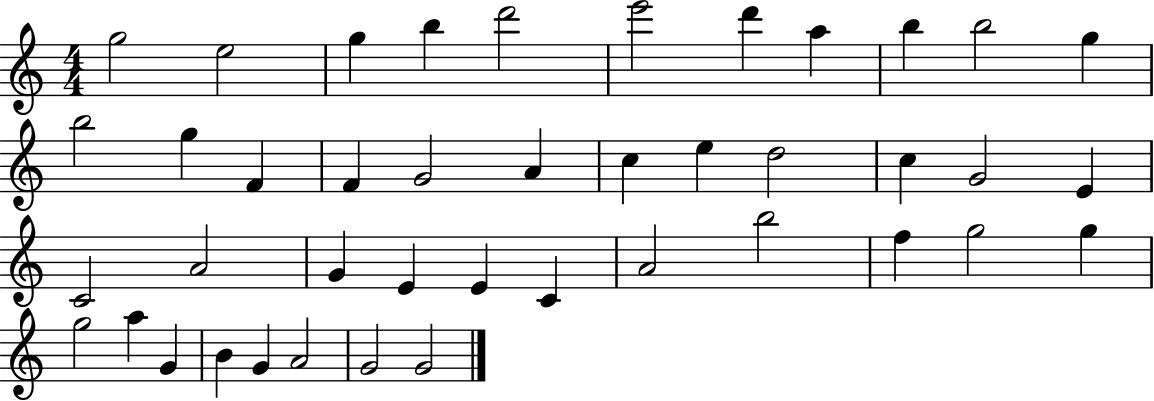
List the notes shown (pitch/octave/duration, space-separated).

G5/h E5/h G5/q B5/q D6/h E6/h D6/q A5/q B5/q B5/h G5/q B5/h G5/q F4/q F4/q G4/h A4/q C5/q E5/q D5/h C5/q G4/h E4/q C4/h A4/h G4/q E4/q E4/q C4/q A4/h B5/h F5/q G5/h G5/q G5/h A5/q G4/q B4/q G4/q A4/h G4/h G4/h